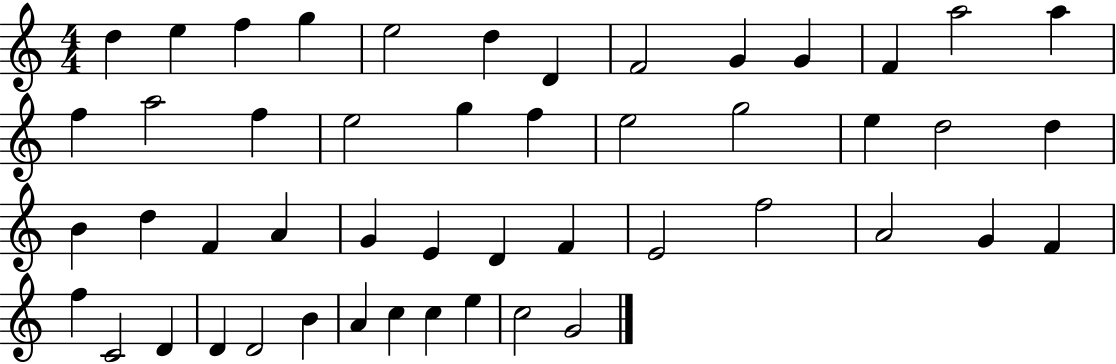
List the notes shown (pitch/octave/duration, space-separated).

D5/q E5/q F5/q G5/q E5/h D5/q D4/q F4/h G4/q G4/q F4/q A5/h A5/q F5/q A5/h F5/q E5/h G5/q F5/q E5/h G5/h E5/q D5/h D5/q B4/q D5/q F4/q A4/q G4/q E4/q D4/q F4/q E4/h F5/h A4/h G4/q F4/q F5/q C4/h D4/q D4/q D4/h B4/q A4/q C5/q C5/q E5/q C5/h G4/h